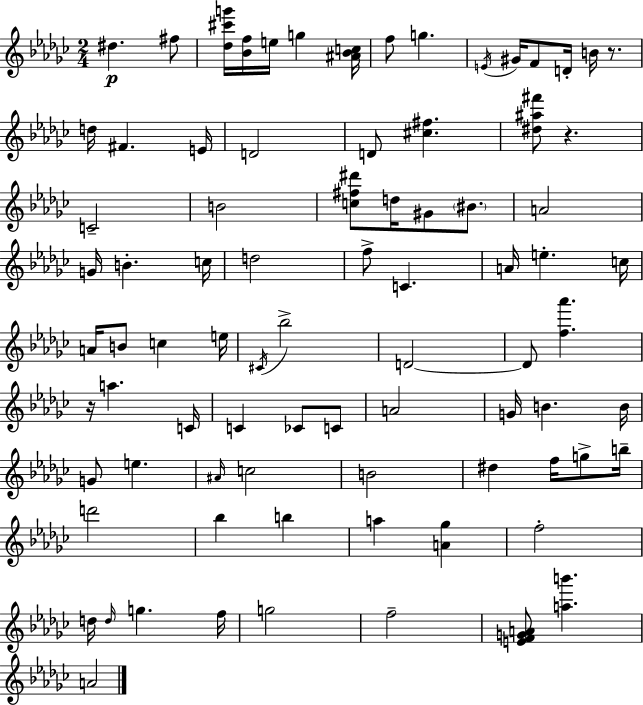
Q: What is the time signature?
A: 2/4